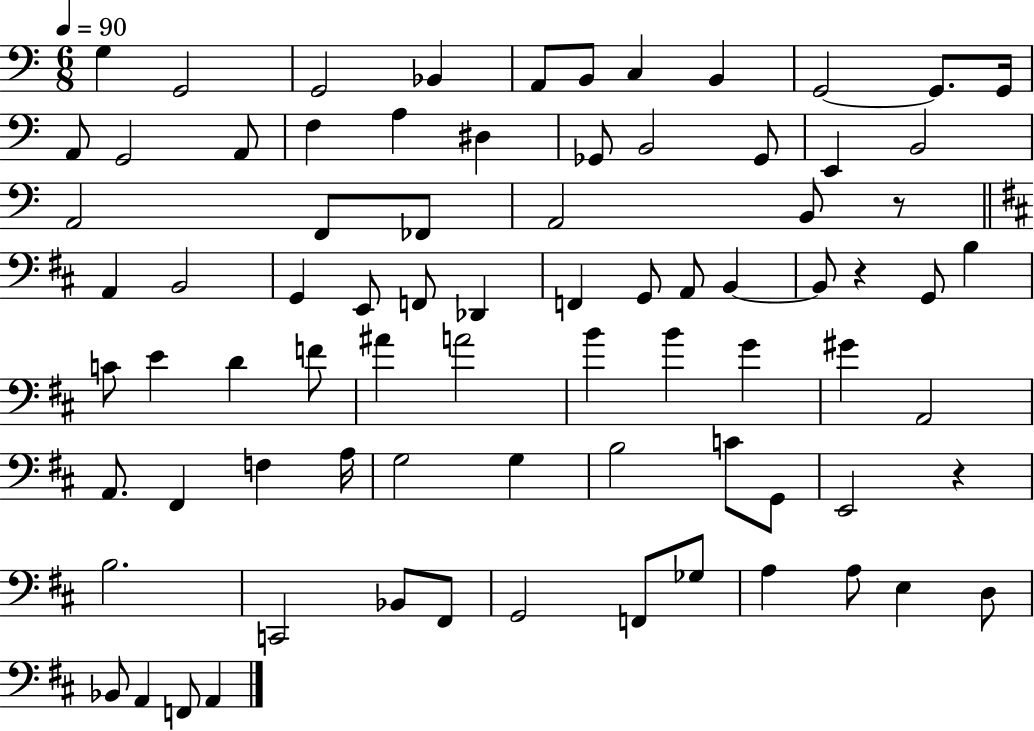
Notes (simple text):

G3/q G2/h G2/h Bb2/q A2/e B2/e C3/q B2/q G2/h G2/e. G2/s A2/e G2/h A2/e F3/q A3/q D#3/q Gb2/e B2/h Gb2/e E2/q B2/h A2/h F2/e Fb2/e A2/h B2/e R/e A2/q B2/h G2/q E2/e F2/e Db2/q F2/q G2/e A2/e B2/q B2/e R/q G2/e B3/q C4/e E4/q D4/q F4/e A#4/q A4/h B4/q B4/q G4/q G#4/q A2/h A2/e. F#2/q F3/q A3/s G3/h G3/q B3/h C4/e G2/e E2/h R/q B3/h. C2/h Bb2/e F#2/e G2/h F2/e Gb3/e A3/q A3/e E3/q D3/e Bb2/e A2/q F2/e A2/q